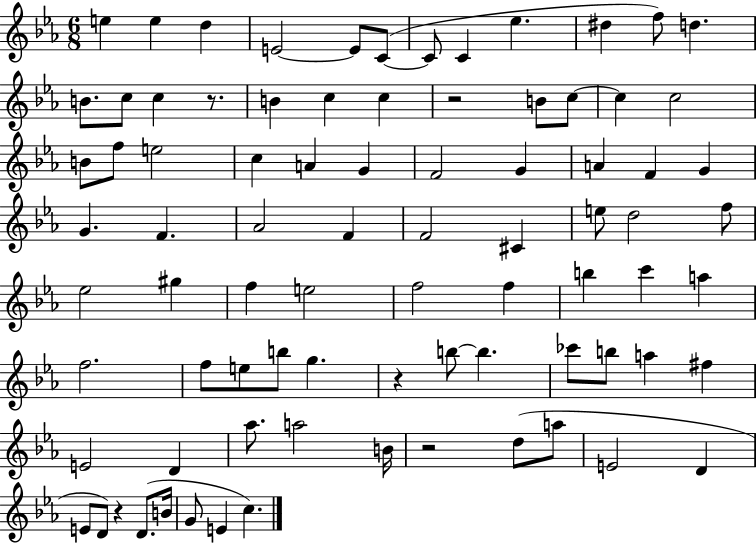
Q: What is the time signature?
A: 6/8